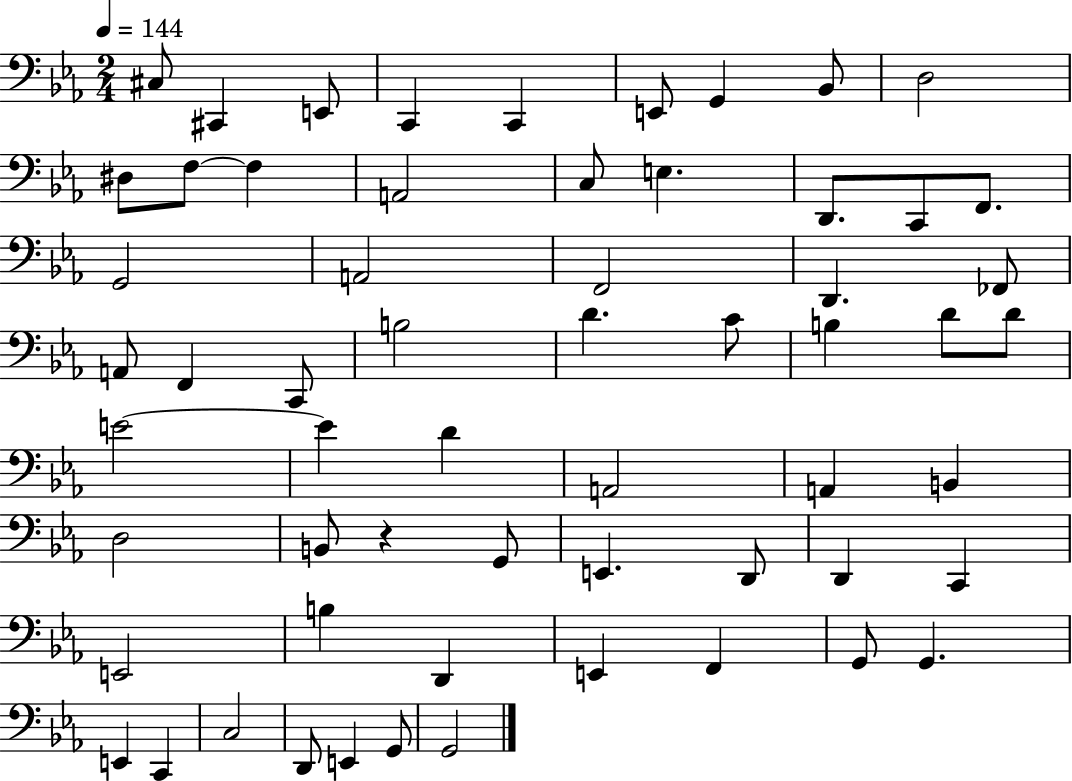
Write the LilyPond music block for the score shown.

{
  \clef bass
  \numericTimeSignature
  \time 2/4
  \key ees \major
  \tempo 4 = 144
  cis8 cis,4 e,8 | c,4 c,4 | e,8 g,4 bes,8 | d2 | \break dis8 f8~ f4 | a,2 | c8 e4. | d,8. c,8 f,8. | \break g,2 | a,2 | f,2 | d,4. fes,8 | \break a,8 f,4 c,8 | b2 | d'4. c'8 | b4 d'8 d'8 | \break e'2~ | e'4 d'4 | a,2 | a,4 b,4 | \break d2 | b,8 r4 g,8 | e,4. d,8 | d,4 c,4 | \break e,2 | b4 d,4 | e,4 f,4 | g,8 g,4. | \break e,4 c,4 | c2 | d,8 e,4 g,8 | g,2 | \break \bar "|."
}